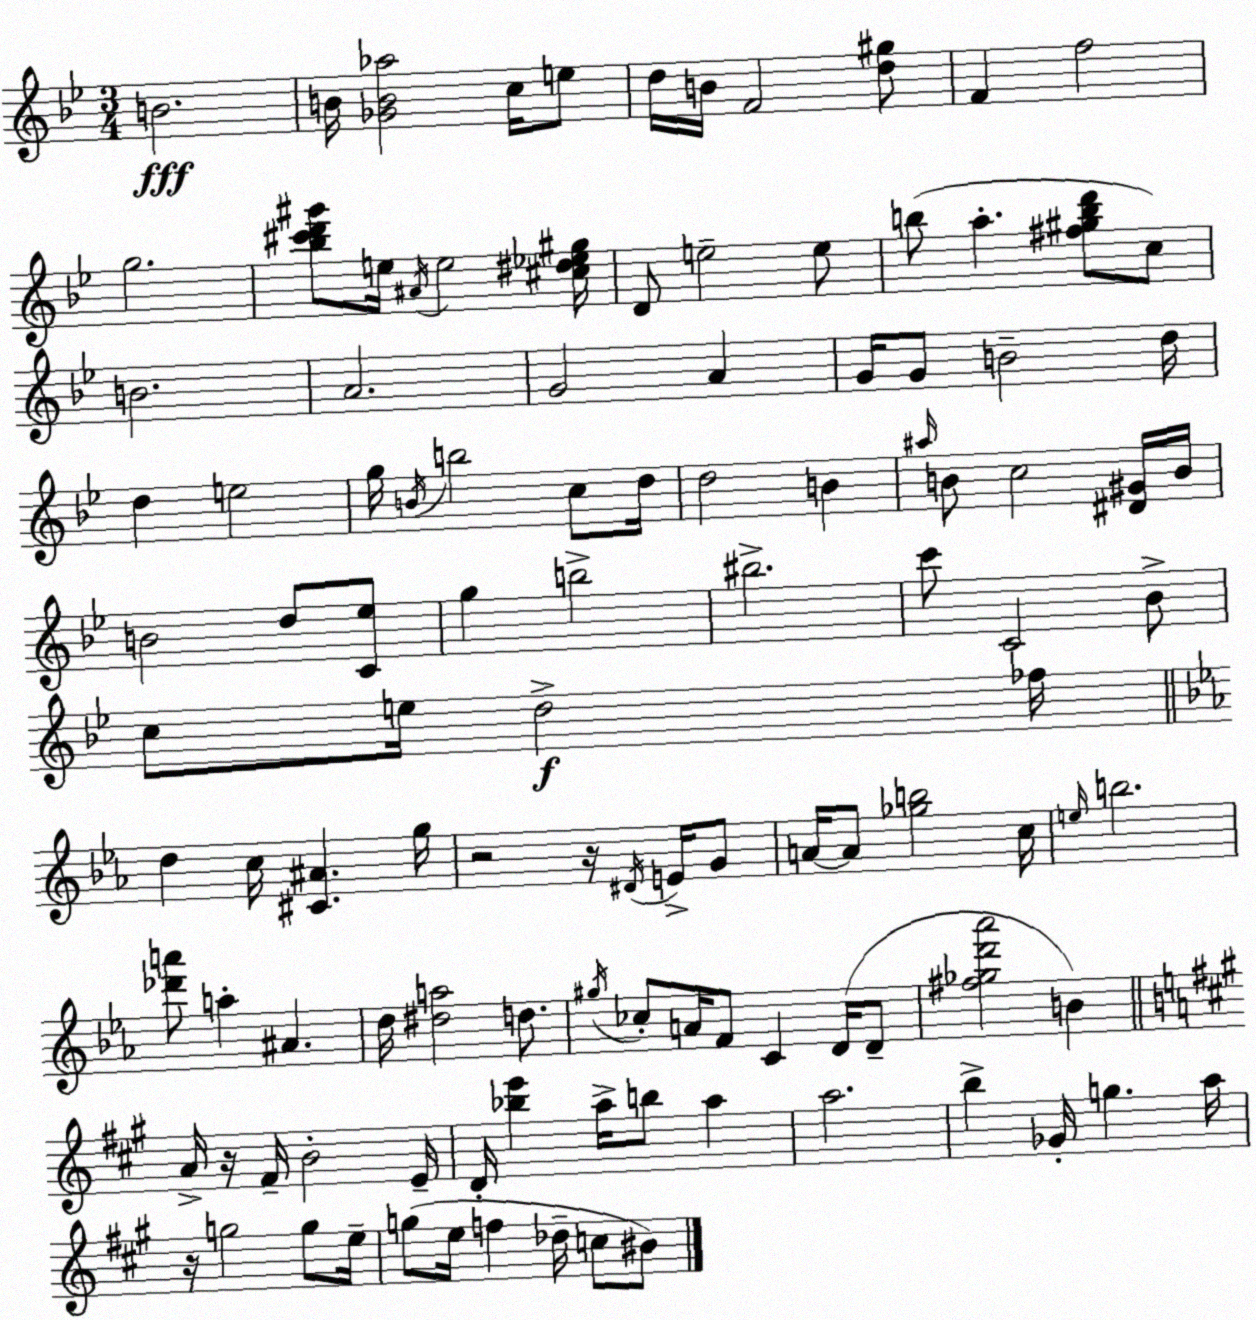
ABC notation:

X:1
T:
M:3/4
L:1/8
K:Gm
!fff!=B6 | =B/2 [_G=B_a]4 c/2 =e | d/2 =B/2 F4 [d^g] | F2 f4 |
g6 | [b^c'd'^g'] =e/2 {/^A/2} =e4 [^c^d_e^g]/2 | D !tenuto!=e4 =e | (=b .a3 [^f^g=bd'] c) |
=B6 | A6 | G4 A2 | G/2 G !tenuto!=B4 d/2 |
d2 =e4 | g/2 {/=B/2} =b4 c d/2 | d4 =B2 | {^a/2} =B c4 [^D^G]/2 =B/2 |
=B4 d [Ce] | g2 !accent!=b4 | !accent!^b6 | c' C4 !accent!B |
c =e/2 !f!!accent!d4 _f/2 ||
K:Eb
d2 c/2 [^C^A]3 g/2 | z4 z/2 {/^D/2} !accent!=E/2 G | =A/2- =A [_g=b]4 c/2 | {=e/2} =b6 |
[_d'=a'] .=a2 ^A3 | d/2 [^d=a]4 =d3/2 | {/^g/2} ._c =A/2 F =C2 (D/2 !tenuto!D | [^f_gd'a']4 =B2) ||
K:A
!accent!A/2 z/2 !tenuto!F/2 .B4 !tenuto!E/2 | .D/2 [_be']2 !accent!a/2 =b a2 | a6 | !accent!b2 ._G/2 =g3 a/2 |
z/2 =g4 =g !tenuto!e/2 | (=g e/2 =f2 !tenuto!_d/2 =c ^B) |]